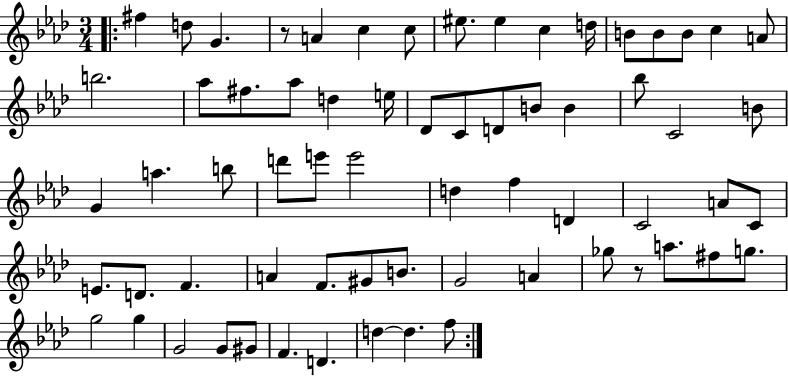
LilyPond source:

{
  \clef treble
  \numericTimeSignature
  \time 3/4
  \key aes \major
  \repeat volta 2 { \bar ".|:" fis''4 d''8 g'4. | r8 a'4 c''4 c''8 | eis''8. eis''4 c''4 d''16 | b'8 b'8 b'8 c''4 a'8 | \break b''2. | aes''8 fis''8. aes''8 d''4 e''16 | des'8 c'8 d'8 b'8 b'4 | bes''8 c'2 b'8 | \break g'4 a''4. b''8 | d'''8 e'''8 e'''2 | d''4 f''4 d'4 | c'2 a'8 c'8 | \break e'8. d'8. f'4. | a'4 f'8. gis'8 b'8. | g'2 a'4 | ges''8 r8 a''8. fis''8 g''8. | \break g''2 g''4 | g'2 g'8 gis'8 | f'4. d'4. | d''4~ d''4. f''8 | \break }
}